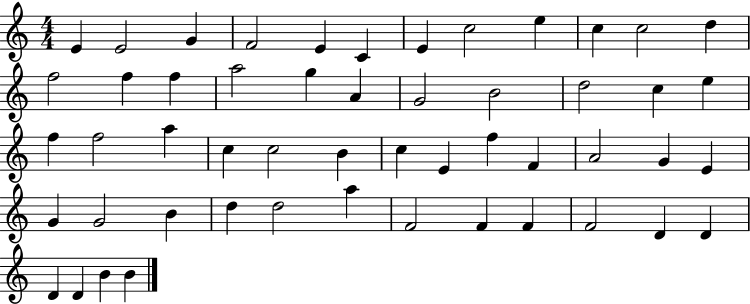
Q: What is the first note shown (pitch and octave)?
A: E4